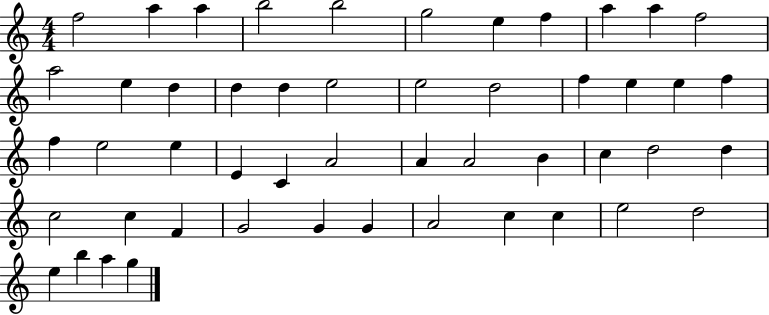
X:1
T:
M:4/4
L:1/8
K:C
f4 a2 a2 | b4 b4 | g4 e2 f2 | a2 a2 f4 |
a4 e2 d2 | d2 d2 e4 | e4 d4 | f2 e2 e2 f2 |
f2 e4 e2 | E2 C2 A4 | A2 A4 B2 | c2 d4 d2 |
c4 c2 F2 | G4 G2 G2 | A4 c2 c2 | e4 d4 |
e2 b2 a2 g2 |]